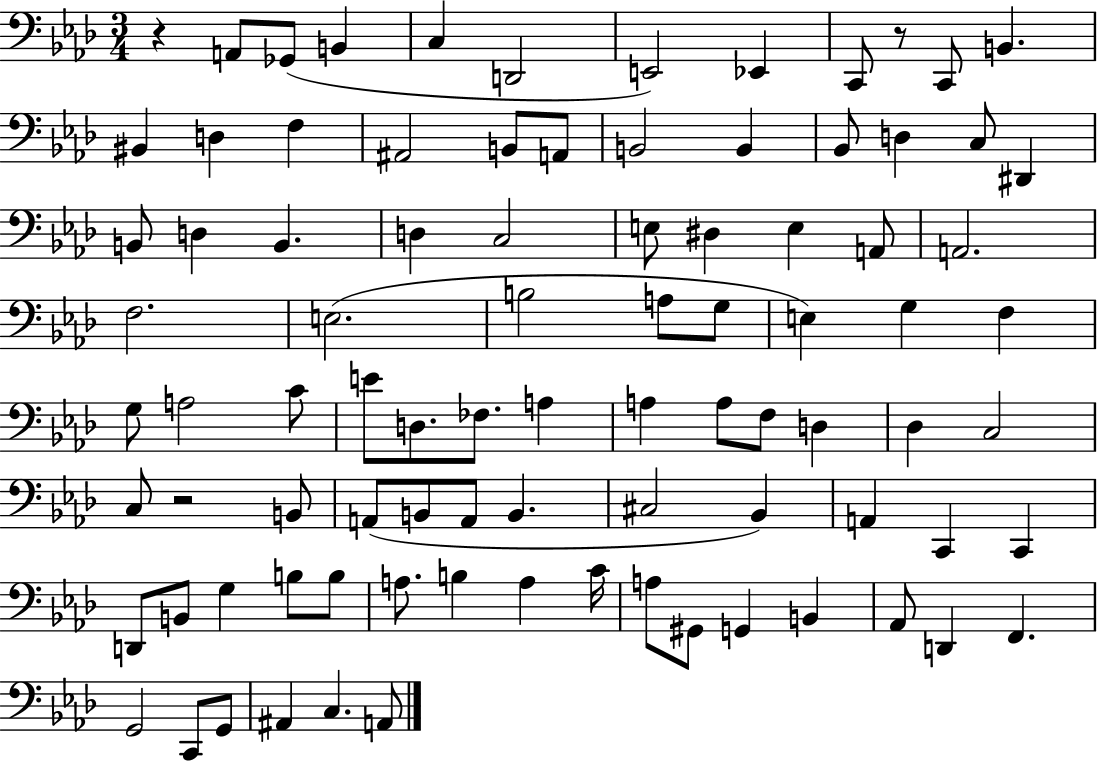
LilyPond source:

{
  \clef bass
  \numericTimeSignature
  \time 3/4
  \key aes \major
  r4 a,8 ges,8( b,4 | c4 d,2 | e,2) ees,4 | c,8 r8 c,8 b,4. | \break bis,4 d4 f4 | ais,2 b,8 a,8 | b,2 b,4 | bes,8 d4 c8 dis,4 | \break b,8 d4 b,4. | d4 c2 | e8 dis4 e4 a,8 | a,2. | \break f2. | e2.( | b2 a8 g8 | e4) g4 f4 | \break g8 a2 c'8 | e'8 d8. fes8. a4 | a4 a8 f8 d4 | des4 c2 | \break c8 r2 b,8 | a,8( b,8 a,8 b,4. | cis2 bes,4) | a,4 c,4 c,4 | \break d,8 b,8 g4 b8 b8 | a8. b4 a4 c'16 | a8 gis,8 g,4 b,4 | aes,8 d,4 f,4. | \break g,2 c,8 g,8 | ais,4 c4. a,8 | \bar "|."
}